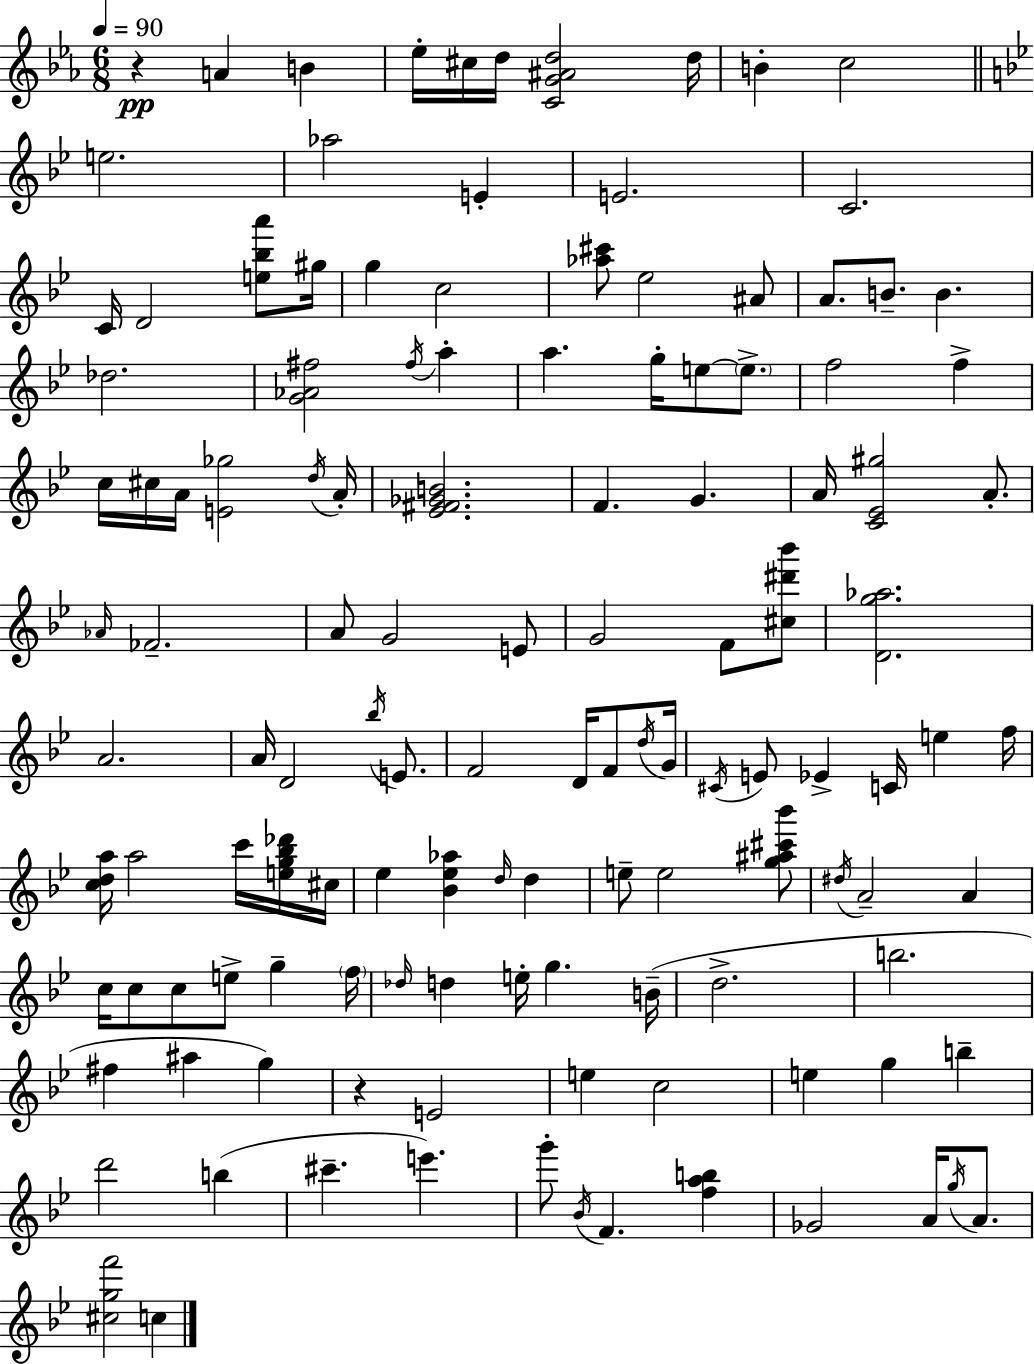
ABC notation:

X:1
T:
M:6/8
L:1/8
Q:1/4=90
K:Eb
!pp!z2 =A2 =B2 | .e/2 ^c/2 d/2 [=CG^Ad]4 d/2 | .=B2 c4 ||
K:Gm
=e6 | _a4 .=E2 | =E6 | C6 |
C/2 D4 [=eba'] ^g/2 | g2 c4 | [_a^c'] e4 ^A | A3/2 !tenuto!=B3/2 =B3 |
_d6 | [G_A^f]4 {/^f/2} .=a2 | a3 .g/2 =e- !accent!=e3/2 | f4 !accent!f2 |
c/2 ^c/2 A/2 [=E_g]4 {/d/2} .A/2 | [E^F_G=B]6 | F3 G3 | A/2 [CE^g]4 .A3/2 |
{_A/2} !tenuto!_F6 | A G4 =E | G4 F [^c^d'b'] | [Dg_a]6 |
A6 | A/2 D4 {/b/2} =E3/2 | F4 D/2 F {/d/2} G/2 | {/^C/2} =E !accent!_E2 =C/2 =e2 f/2 |
[cda]/2 a4 c'/2 [=egb_d']/2 ^c/2 | e2 [Be_a]2 {d/2} d2 | !tenuto!=e =e4 [g^a^c'b'] | {/^d/2} !tenuto!A4 A2 |
c/2 c c !accent!=e !tenuto!g2 f/2 | {_d/2} =d2 .=e/2 g3 (!tenuto!=B/2 | !accent!d6 | =b6 |
^f2 ^a2 g2) | z2 =E4 | =e2 c4 | =e2 g2 !tenuto!=b2 |
d'4 (=b2 | !tenuto!^c'3 =e'3) | .g' {/B/2} F3 [fa=b]2 | _G4 A/2 {/=g/2} A3/2 |
[^cgf']4 =c2 |]